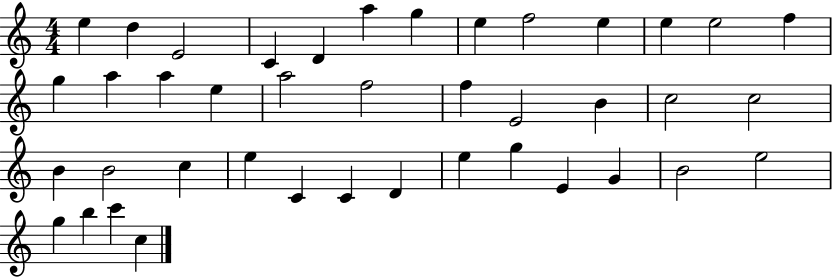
E5/q D5/q E4/h C4/q D4/q A5/q G5/q E5/q F5/h E5/q E5/q E5/h F5/q G5/q A5/q A5/q E5/q A5/h F5/h F5/q E4/h B4/q C5/h C5/h B4/q B4/h C5/q E5/q C4/q C4/q D4/q E5/q G5/q E4/q G4/q B4/h E5/h G5/q B5/q C6/q C5/q